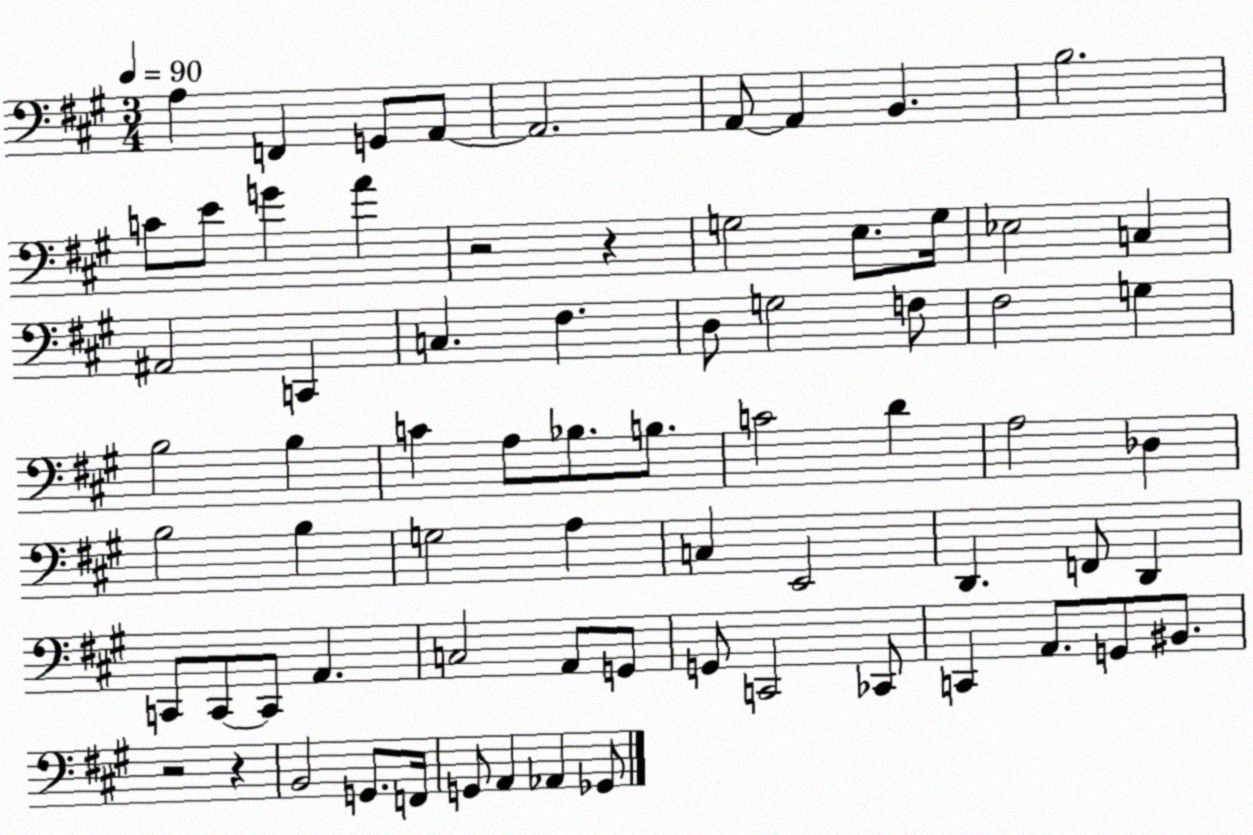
X:1
T:
M:3/4
L:1/8
Q:1/4=90
K:A clef=bass
A,2 =F,,2 =G,, A,,- | A,,6 | A,,- A,,2 B,,3 | B,6 |
=C E =G2 A2 | z4 z2 | =G,4 E,3/2 =G,/2 | _E,4 =C,2 |
^A,,4 =C,,2 | =C,3 F,3 | D, =G,4 =F, | F,4 =G,2 |
B,4 B,2 | =C2 A, _B,3/2 =B,3/2 | =C4 D2 | A,4 _D,2 |
B,4 B,2 | =G,4 A,2 | =C,2 E,,4 | D,,3 =F,, D,,2 |
=C,, =C,,- =C,, A,,3 | =C,4 A,, =G,, | =G,, =C,,4 _C,, | =C,,2 A,,3/2 =G,, ^B,,3/2 |
z4 z2 | B,,4 =G,,3/2 =F,,/2 | =G,, A,,2 _A,,2 _G,, |]